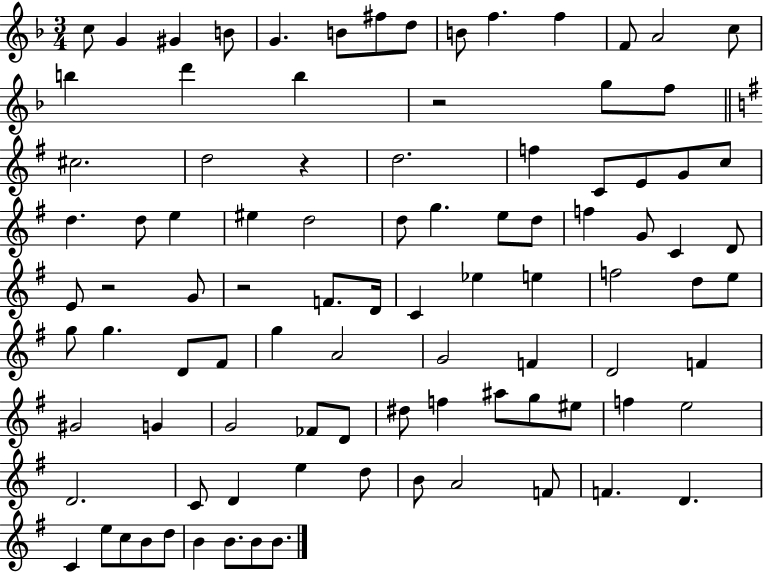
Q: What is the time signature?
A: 3/4